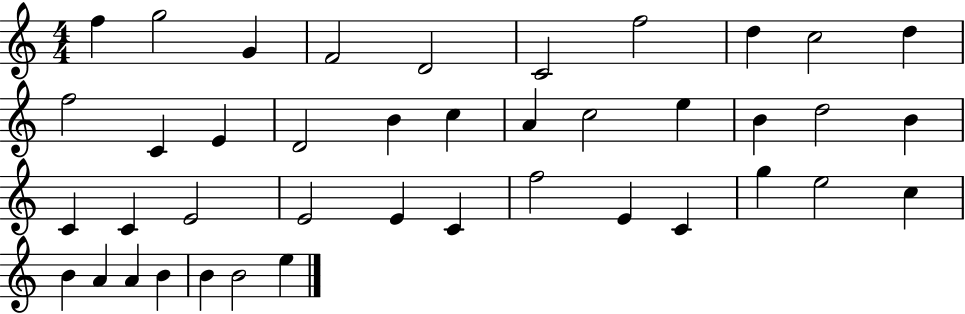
{
  \clef treble
  \numericTimeSignature
  \time 4/4
  \key c \major
  f''4 g''2 g'4 | f'2 d'2 | c'2 f''2 | d''4 c''2 d''4 | \break f''2 c'4 e'4 | d'2 b'4 c''4 | a'4 c''2 e''4 | b'4 d''2 b'4 | \break c'4 c'4 e'2 | e'2 e'4 c'4 | f''2 e'4 c'4 | g''4 e''2 c''4 | \break b'4 a'4 a'4 b'4 | b'4 b'2 e''4 | \bar "|."
}